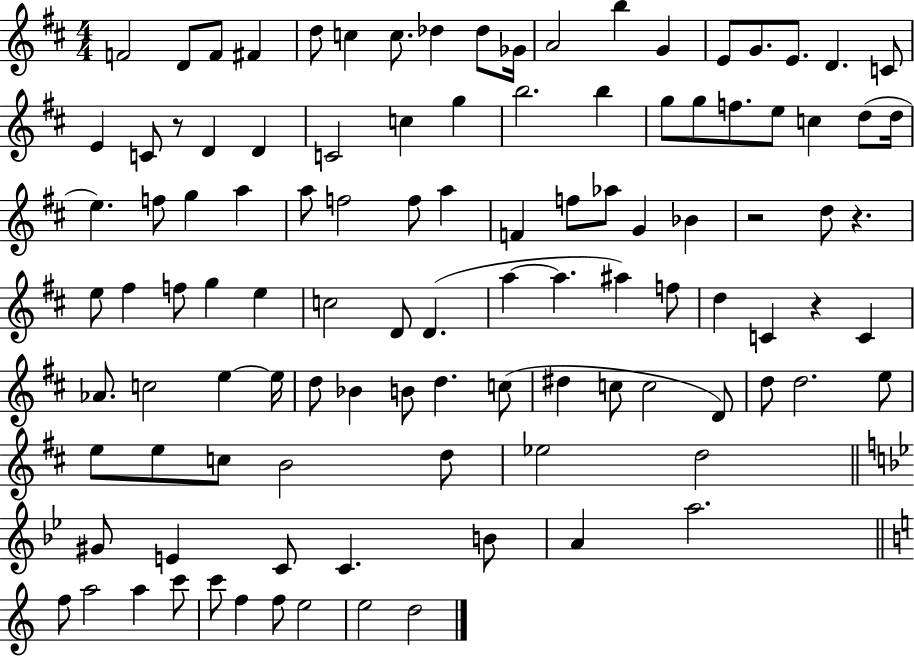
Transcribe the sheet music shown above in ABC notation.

X:1
T:
M:4/4
L:1/8
K:D
=F4 D =F ^F2 | d =c2 =c3/2 _d2 _d _G/2 | A4 b2 G2 | E G3/2 E3/2 D3 =C |
E2 =C z D2 D2 | =C4 =c2 g2 | b6 b2 | g g =f3/2 e =c2 (d d/2 |
e3) =f g2 a2 | a =f4 =f a2 | =F2 =f _a G2 _B2 | z4 d z3 |
e f2 =f g2 e2 | =c4 D (D3 | a2- a3 ^a2) =f | d2 =C2 z2 =C2 |
_A3/2 =c4 e2- e/2 | d _B2 =B d3 (=c | ^d2 =c =c4 =D) | d d6 e |
e e =c B4 d | _e4 d4 ||
K:Gm
^G =E2 C C3 =B | A2 a6 ||
K:Am
f a4 a2 c' | c' f2 f e4 | e4 d4 |]